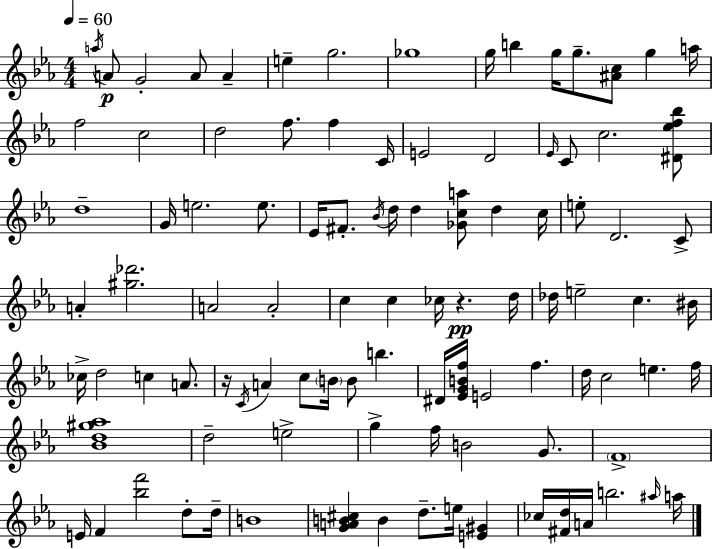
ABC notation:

X:1
T:
M:4/4
L:1/8
Q:1/4=60
K:Cm
{/=a/2} !p!=A .G4 =A !tenuto!=A2 | !tenuto!=e2 g6 | _g8 | g/2 =b2 g/2 !tenuto!g3/2 [^Ac] g2 =a/2 |
f4 c4 | d4 f3/2 f2 C/2 | =E4 D4 | {E/2} C c6 [^Defb] |
!tenuto!d8 | G/2 =e6 =e3/2 | E/2 .^F3/2 {/B/2} d/2 d2 [_Gc=a] d2 c/2 | .=e D6 !accent!C |
.=A2 [^g_d']6 | =A4 .=A4 | c2 c2 _c/2 !pp!z3 d/2 | _d/2 !tenuto!=e4 c3 ^B/2 |
!accent!_c/2 d4 =c2 =A3/2 | z/2 {/C/2} =A2 c =B/2 =B =b3 | ^D/2 [EG=Bf]/2 =E4 f3 | d/2 c4 =e3 f/2 |
[Bd^ga]8 | !tenuto!d4 !accent!=e4 | !accent!g2 f/2 =B4 G3/2 | !accent!F8 |
=E/2 F2 [bf']4 .d !tenuto!d/2 | =B8 | [G=A=B^c]2 =B2 !tenuto!d3/2 =e/2 [=E^G]2 | _c/2 [^Fd]/2 =A/2 =b6 {^a/2} =a/2 |]